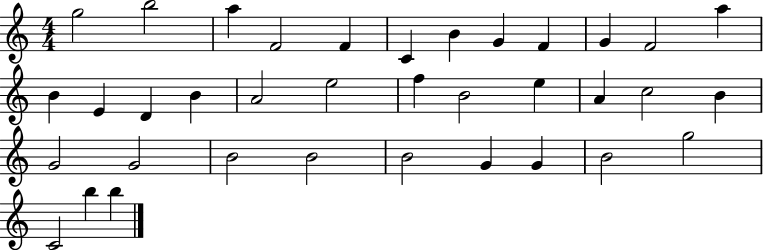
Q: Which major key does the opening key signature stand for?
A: C major